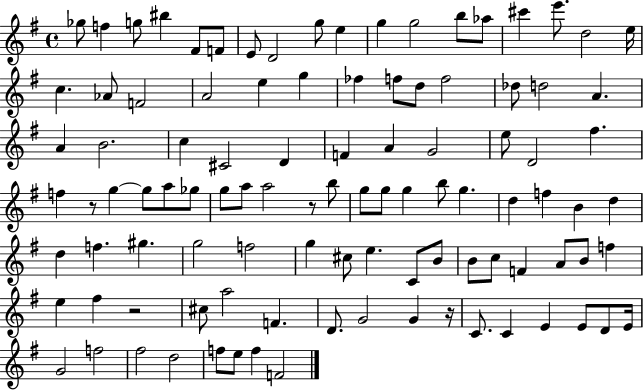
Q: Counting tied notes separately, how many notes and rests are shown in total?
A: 102